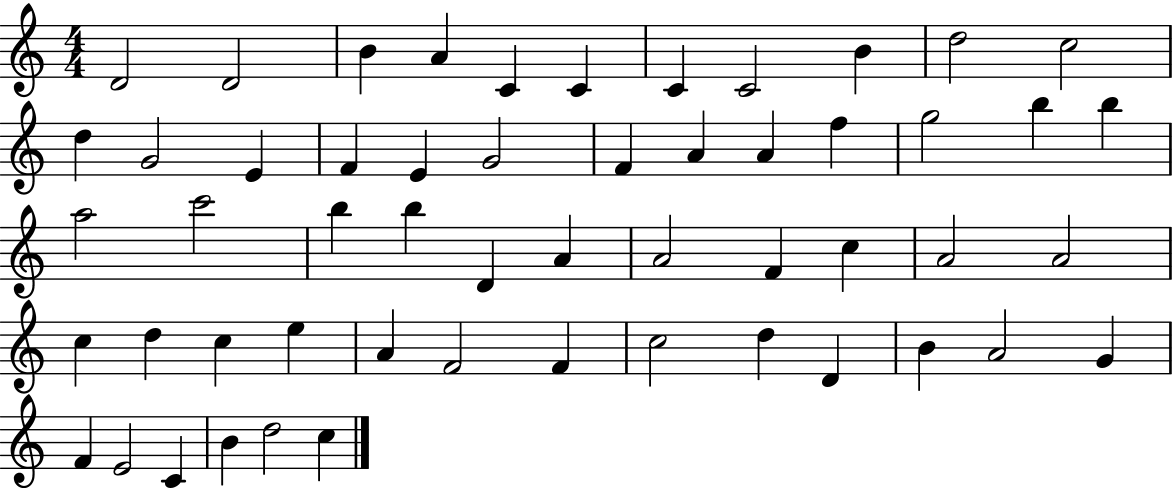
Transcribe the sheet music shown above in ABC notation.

X:1
T:
M:4/4
L:1/8
K:C
D4 D4 | B2 A2 C2 C2 | C2 C4 B2 | d4 c4 |
d2 G4 E2 | F2 E2 G4 | F2 A2 A2 f2 | g4 b2 b2 |
a4 c'4 | b2 b2 D2 A2 | A4 F2 c2 | A4 A4 |
c2 d2 c2 e2 | A2 F4 F2 | c4 d2 D2 | B2 A4 G2 |
F2 E4 C2 | B2 d4 c2 |]